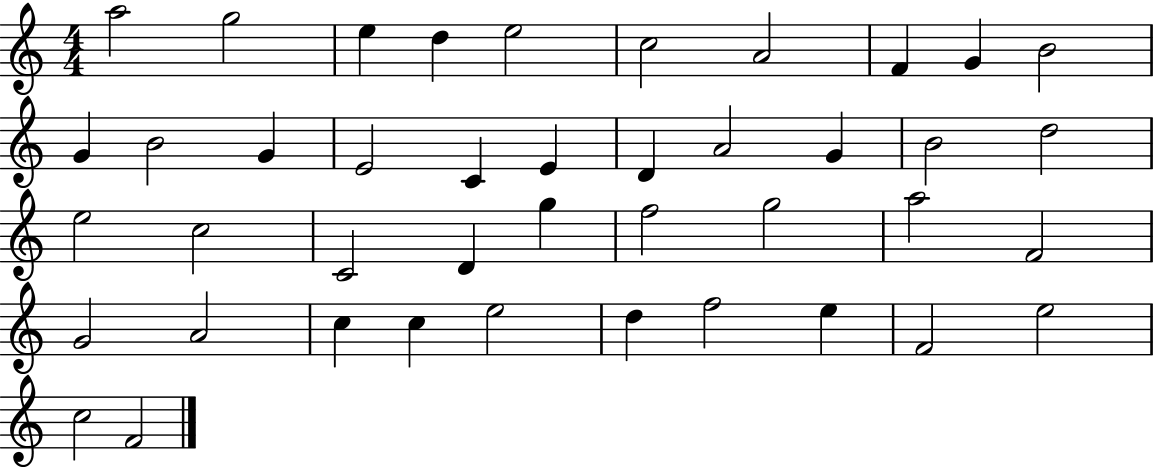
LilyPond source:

{
  \clef treble
  \numericTimeSignature
  \time 4/4
  \key c \major
  a''2 g''2 | e''4 d''4 e''2 | c''2 a'2 | f'4 g'4 b'2 | \break g'4 b'2 g'4 | e'2 c'4 e'4 | d'4 a'2 g'4 | b'2 d''2 | \break e''2 c''2 | c'2 d'4 g''4 | f''2 g''2 | a''2 f'2 | \break g'2 a'2 | c''4 c''4 e''2 | d''4 f''2 e''4 | f'2 e''2 | \break c''2 f'2 | \bar "|."
}